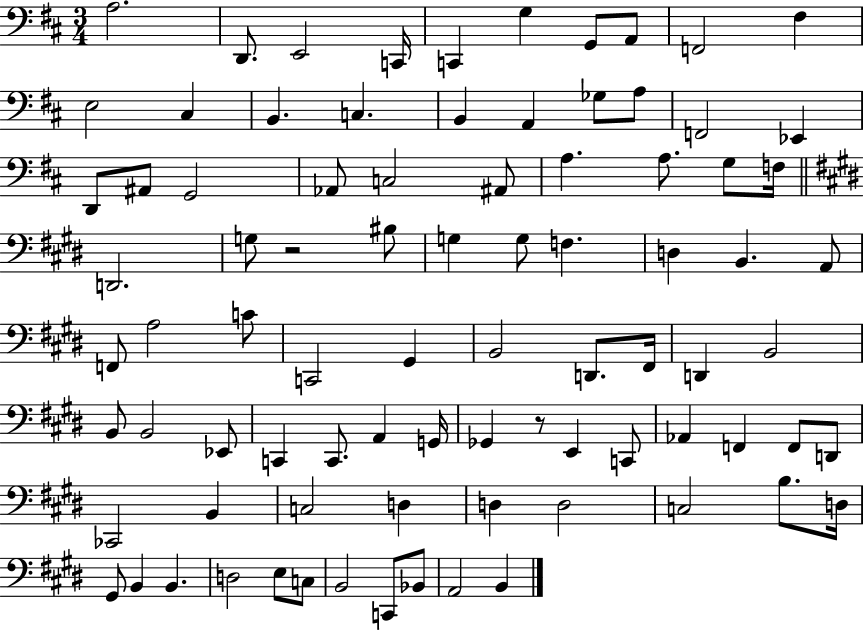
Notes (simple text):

A3/h. D2/e. E2/h C2/s C2/q G3/q G2/e A2/e F2/h F#3/q E3/h C#3/q B2/q. C3/q. B2/q A2/q Gb3/e A3/e F2/h Eb2/q D2/e A#2/e G2/h Ab2/e C3/h A#2/e A3/q. A3/e. G3/e F3/s D2/h. G3/e R/h B#3/e G3/q G3/e F3/q. D3/q B2/q. A2/e F2/e A3/h C4/e C2/h G#2/q B2/h D2/e. F#2/s D2/q B2/h B2/e B2/h Eb2/e C2/q C2/e. A2/q G2/s Gb2/q R/e E2/q C2/e Ab2/q F2/q F2/e D2/e Cb2/h B2/q C3/h D3/q D3/q D3/h C3/h B3/e. D3/s G#2/e B2/q B2/q. D3/h E3/e C3/e B2/h C2/e Bb2/e A2/h B2/q